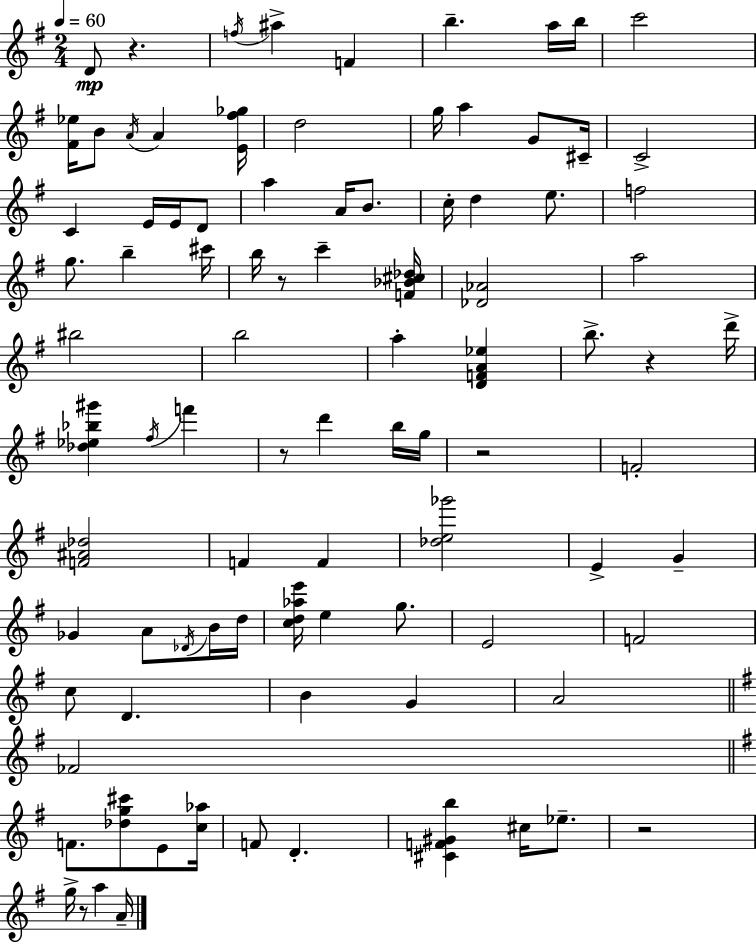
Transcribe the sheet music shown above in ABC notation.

X:1
T:
M:2/4
L:1/8
Q:1/4=60
K:G
!mp!D z3 | {/=f/2} !accent!^a2 =F2 | !tenuto!b3 a/2 b/2 | c'4 |
[F_e]/2 B {/A/2} A2 [=Ef_g]/2 | d4 | g/2 a2 G !tenuto!^C/2 | !accent!C4 |
C2 E/2 E/2 D | a2 A/2 B3/2 | .c/2 d2 e3/2 | =f4 |
g3/2 !tenuto!b2 ^c'/2 | b/2 z !tenuto!c'2 [=F_B^c_d]/2 | [_D_A]4 | a4 |
^b4 | b4 | .a2 [D=FA_e]2 | !accent!b3/2 z2 !accent!d'/2 |
[_d_e_b^g']2 {/f/2} =f'2 | z d'2 b/2 g/2 | z4 | .=F4 |
[=F^A_d]4 | =F2 =F2 | [_de_g']4 | !accent!E2 !tenuto!G2 |
_G2 A {/_D/2} B/2 =d/2 | [cd_ae']/2 e2 g3/2 | E4 | =F4 |
c D3 | B2 G2 | A4 ||
K:Em
_F4 ||
K:Em
=F3/2 [_dg^c'] E [=c_a]/2 | =F .D3 | [^C=F^Gb]2 ^c/2 !tenuto!_e3/2 | z4 |
!accent!g/2 z a2 !tenuto!A/2 |]